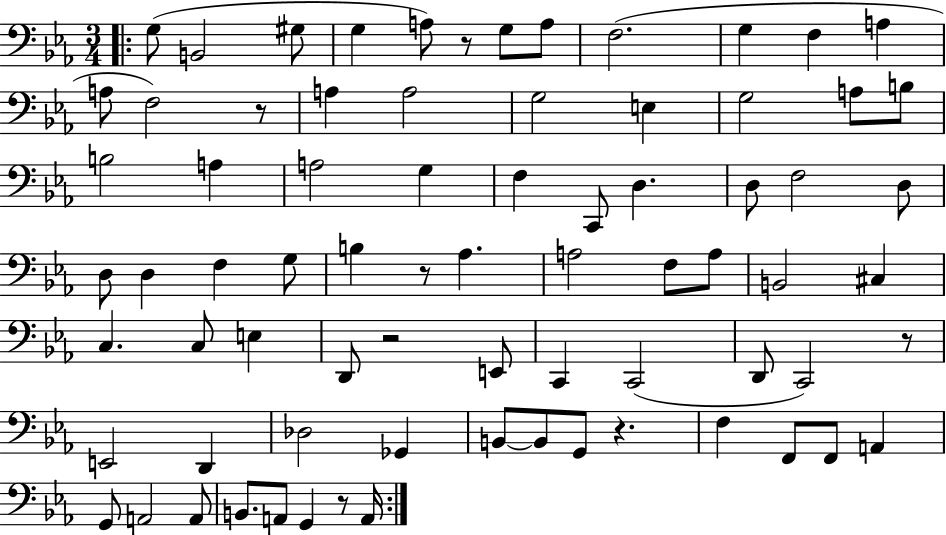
X:1
T:
M:3/4
L:1/8
K:Eb clef=bass
|: (G, =B,,4 ^G, | G,2 =A,) z G, =A, | (F,6 | G,2 F,2 =A,2 |
=A, F,4) z | =A,2 =A,4 | G,4 =E,2 | G,4 =A, =B, |
=B,4 =A,2 | =A,4 G,2 | F,2 C,, D,3 | D, F,4 D, |
D, D,2 F,2 G, | =B,2 z A,3 | =A,4 F, =A, | =B,,4 ^C,2 |
C,3 C, =E,2 | D,, z4 =E,, | C,,2 (C,,4 | D,, C,,4) z |
=E,,4 D,,2 | _D,4 _G,,2 | =B,,- =B,, G,, z3 | F,2 F,, F,, =A,,2 |
G,, =A,,4 =A,, | =B,,3/2 =A,, G,,2 z =A,,/2 :|